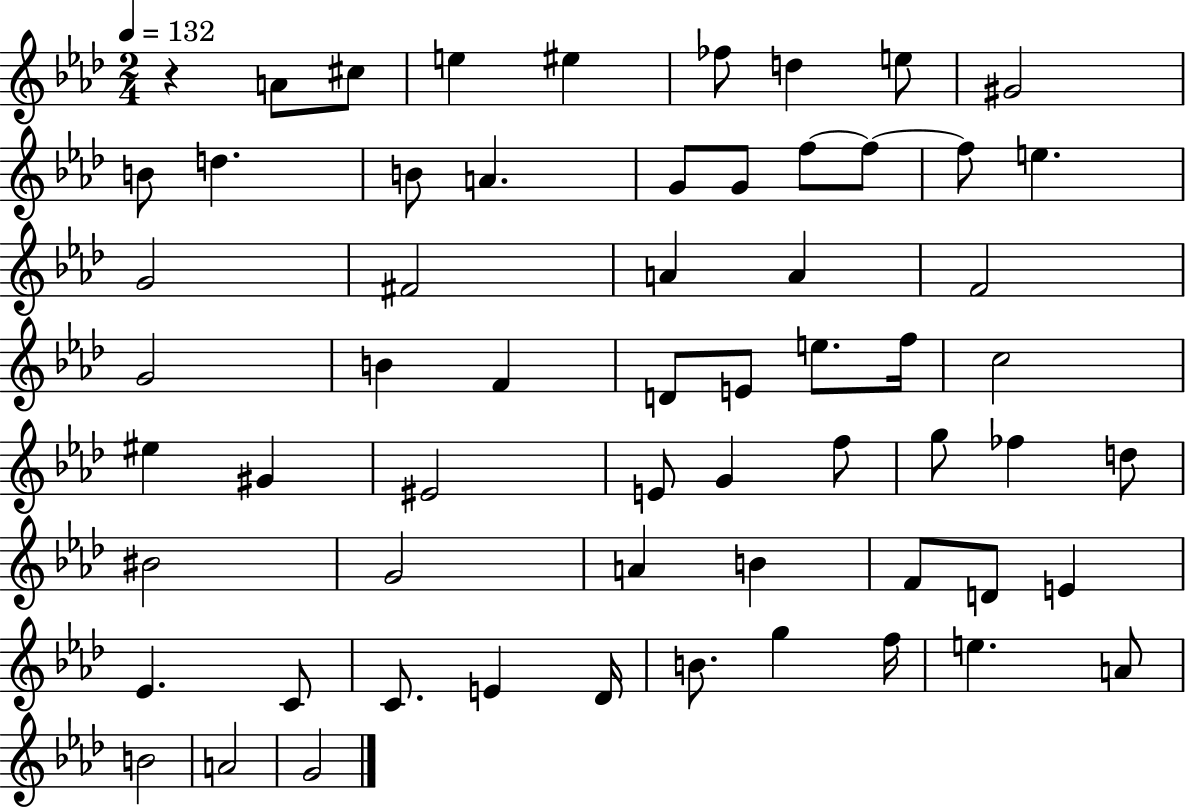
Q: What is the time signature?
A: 2/4